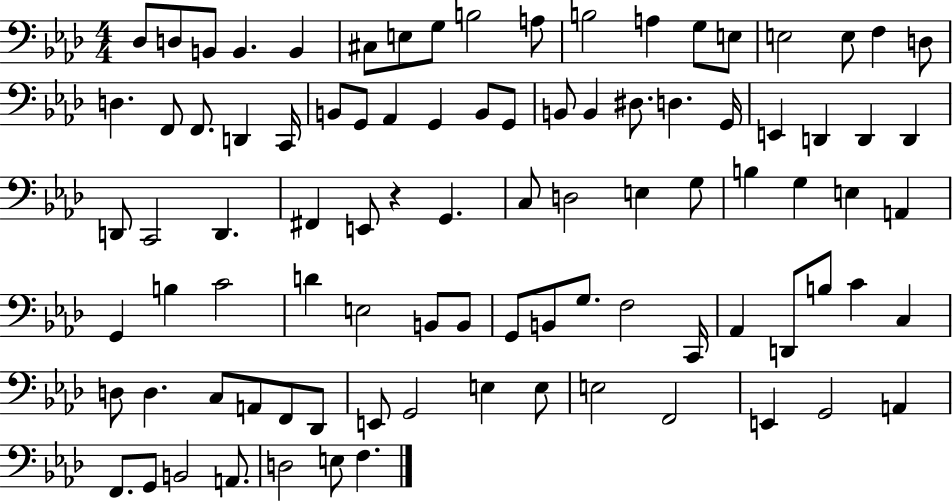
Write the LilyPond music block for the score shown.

{
  \clef bass
  \numericTimeSignature
  \time 4/4
  \key aes \major
  des8 d8 b,8 b,4. b,4 | cis8 e8 g8 b2 a8 | b2 a4 g8 e8 | e2 e8 f4 d8 | \break d4. f,8 f,8. d,4 c,16 | b,8 g,8 aes,4 g,4 b,8 g,8 | b,8 b,4 dis8. d4. g,16 | e,4 d,4 d,4 d,4 | \break d,8 c,2 d,4. | fis,4 e,8 r4 g,4. | c8 d2 e4 g8 | b4 g4 e4 a,4 | \break g,4 b4 c'2 | d'4 e2 b,8 b,8 | g,8 b,8 g8. f2 c,16 | aes,4 d,8 b8 c'4 c4 | \break d8 d4. c8 a,8 f,8 des,8 | e,8 g,2 e4 e8 | e2 f,2 | e,4 g,2 a,4 | \break f,8. g,8 b,2 a,8. | d2 e8 f4. | \bar "|."
}